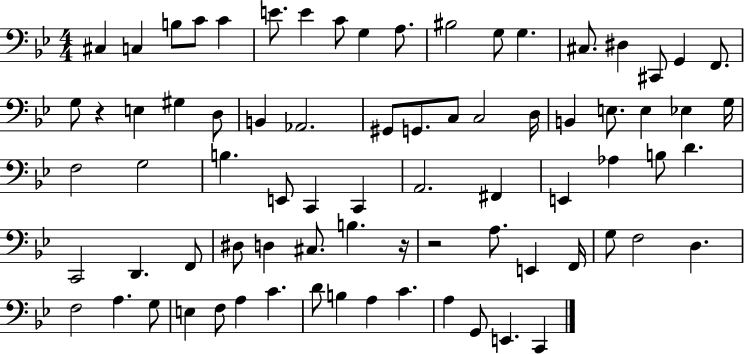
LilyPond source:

{
  \clef bass
  \numericTimeSignature
  \time 4/4
  \key bes \major
  cis4 c4 b8 c'8 c'4 | e'8. e'4 c'8 g4 a8. | bis2 g8 g4. | cis8. dis4 cis,8 g,4 f,8. | \break g8 r4 e4 gis4 d8 | b,4 aes,2. | gis,8 g,8. c8 c2 d16 | b,4 e8. e4 ees4 g16 | \break f2 g2 | b4. e,8 c,4 c,4 | a,2. fis,4 | e,4 aes4 b8 d'4. | \break c,2 d,4. f,8 | dis8 d4 cis8. b4. r16 | r2 a8. e,4 f,16 | g8 f2 d4. | \break f2 a4. g8 | e4 f8 a4 c'4. | d'8 b4 a4 c'4. | a4 g,8 e,4. c,4 | \break \bar "|."
}